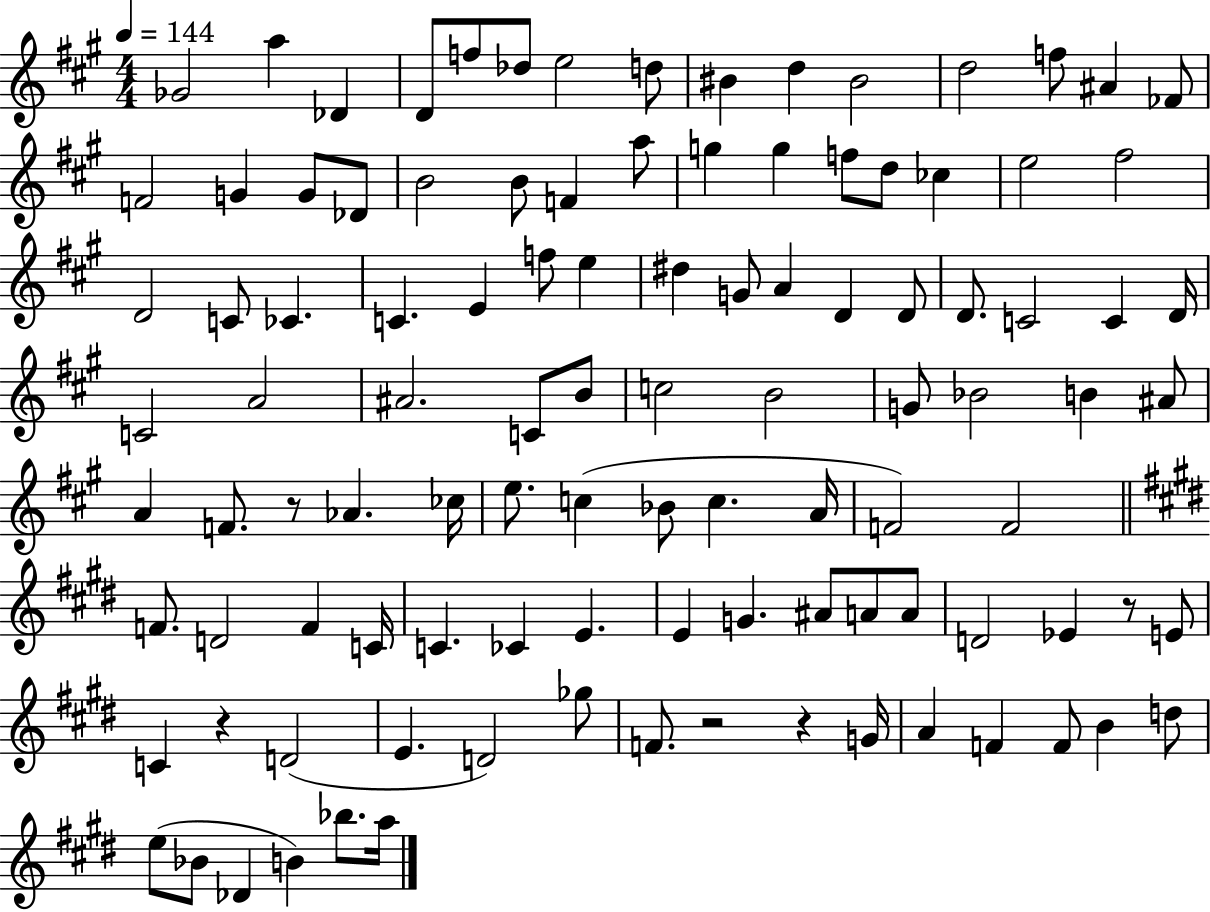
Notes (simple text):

Gb4/h A5/q Db4/q D4/e F5/e Db5/e E5/h D5/e B#4/q D5/q B#4/h D5/h F5/e A#4/q Fb4/e F4/h G4/q G4/e Db4/e B4/h B4/e F4/q A5/e G5/q G5/q F5/e D5/e Cb5/q E5/h F#5/h D4/h C4/e Cb4/q. C4/q. E4/q F5/e E5/q D#5/q G4/e A4/q D4/q D4/e D4/e. C4/h C4/q D4/s C4/h A4/h A#4/h. C4/e B4/e C5/h B4/h G4/e Bb4/h B4/q A#4/e A4/q F4/e. R/e Ab4/q. Cb5/s E5/e. C5/q Bb4/e C5/q. A4/s F4/h F4/h F4/e. D4/h F4/q C4/s C4/q. Cb4/q E4/q. E4/q G4/q. A#4/e A4/e A4/e D4/h Eb4/q R/e E4/e C4/q R/q D4/h E4/q. D4/h Gb5/e F4/e. R/h R/q G4/s A4/q F4/q F4/e B4/q D5/e E5/e Bb4/e Db4/q B4/q Bb5/e. A5/s